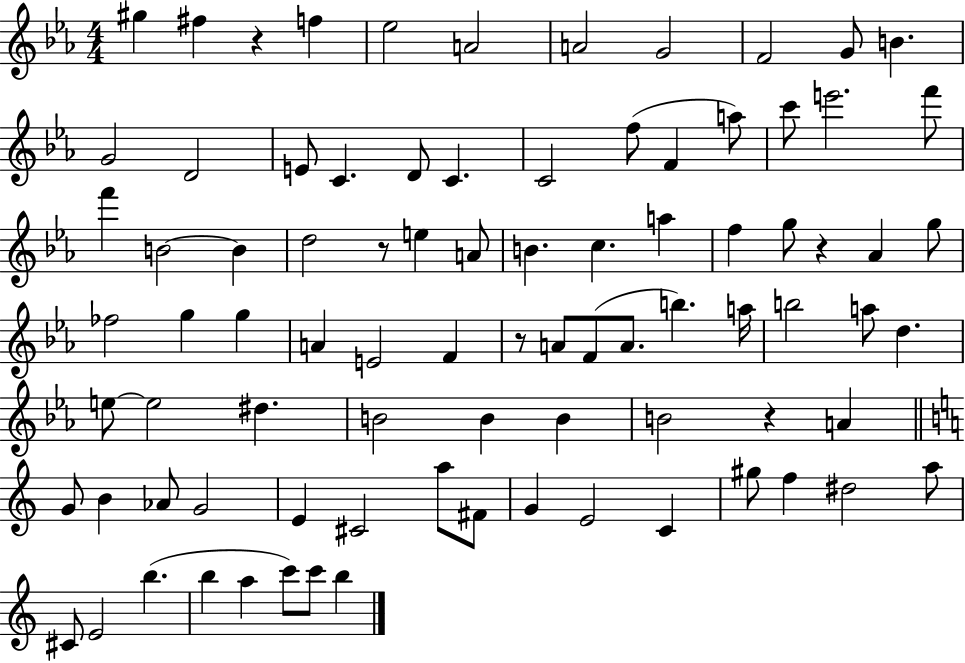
X:1
T:
M:4/4
L:1/8
K:Eb
^g2 ^f2 z2 =f2 | e4 =A4 | =A4 G4 | F4 G =B3 |
G4 D4 | =E C3 D C3 | C4 (f F2 =a) | c' =e'6 f' |
f'2 =B4- =B2 | d4 z =e2 =A | =B3 c3 =a2 | f2 g z2 A2 g |
_f4 g2 g2 | =A2 =E4 F2 | z =A (F =A3/2 =b3) =a/2 | =b4 =a d3 |
=e- =e4 ^d3 | =B4 =B2 =B2 | =B4 z2 =A2 ||
K:C
G B2 _A G4 | E2 ^C4 a ^F | G2 E4 C2 | ^g f2 ^d4 a |
^C E4 (b3 | b2 a2 c') c' b2 |]